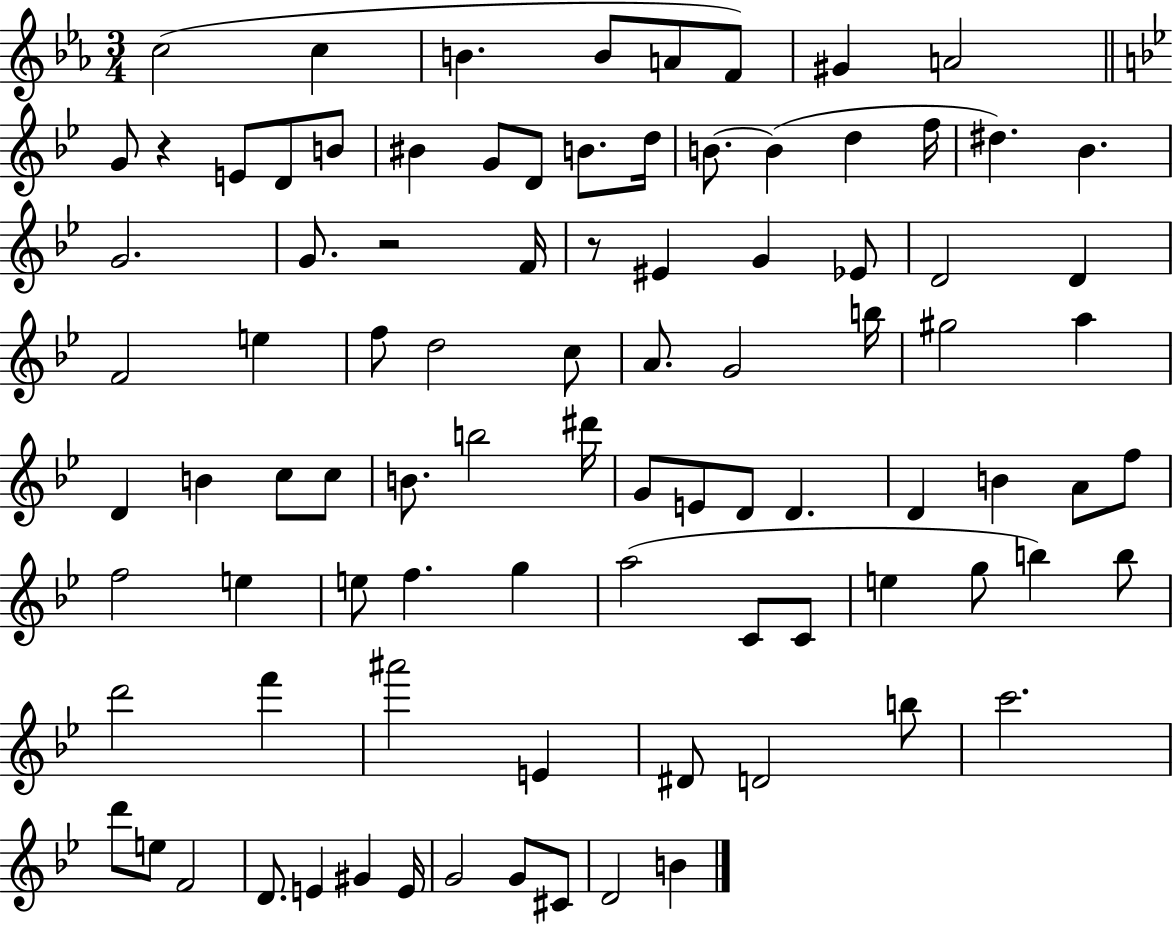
X:1
T:
M:3/4
L:1/8
K:Eb
(c4 c2 | =B3 =B =A F) | ^G2 =A4 ||
K:Bb
G z2 =E D =B | ^B2 G D =B3/2 d/2 | =B3/2- (=B2 d2 f/2 | ^d3) B3 |
G6 | G3/2 z4 F/2 | z ^E2 G2 _E | D4 D2 |
F4 =e2 | f d4 c | A3/2 G4 =b/2 | ^g4 a2 |
D2 =B2 c c | =B3/2 =b4 ^d'/2 | G =E D D3 | D2 =B2 A f |
f4 =e2 | =e f3 g2 | (a4 C C | =e2 g =b2) =b |
d'4 f'2 | ^a'4 =E2 | ^D =D4 =b | c'6 |
d' =e F4 | D3/2 =E2 ^G2 =E/2 | G4 G ^C | D4 =B2 |]